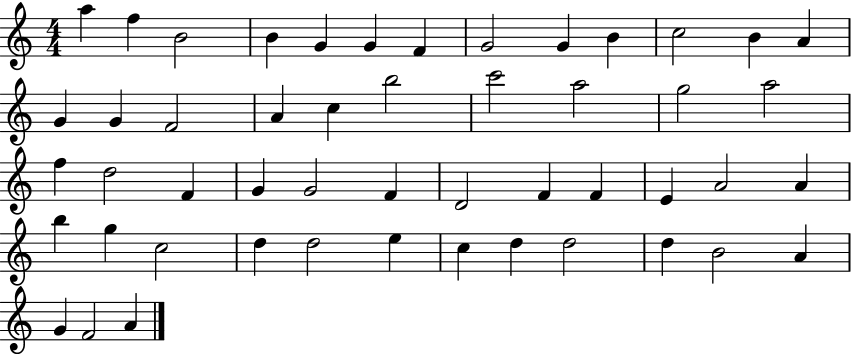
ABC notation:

X:1
T:
M:4/4
L:1/8
K:C
a2 f2 B4 | B2 G2 G2 F2 | G4 G2 B2 | c4 B2 A2 |
G2 G2 F4 | A2 c2 b4 | c'4 a4 | g4 a4 |
f2 d4 F2 | G2 G4 F2 | D4 F2 F2 | E2 A4 A2 |
b2 g2 c4 | d2 d4 e2 | c2 d2 d4 | d2 B4 A2 |
G2 F4 A2 |]